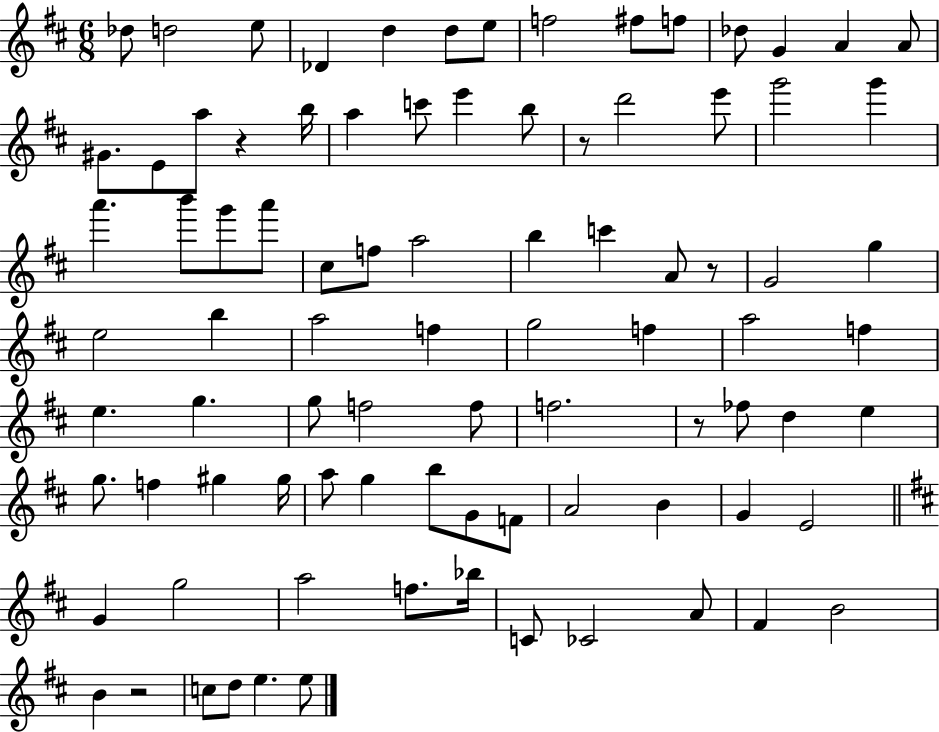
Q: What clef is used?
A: treble